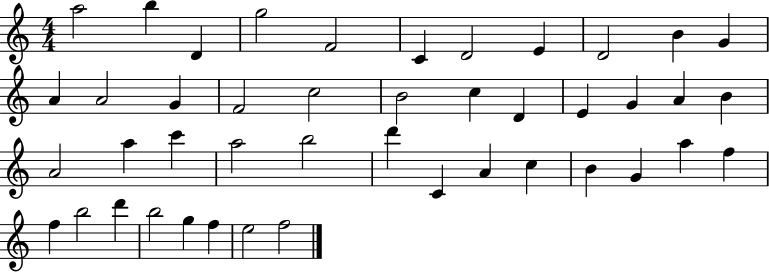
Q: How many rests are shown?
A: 0